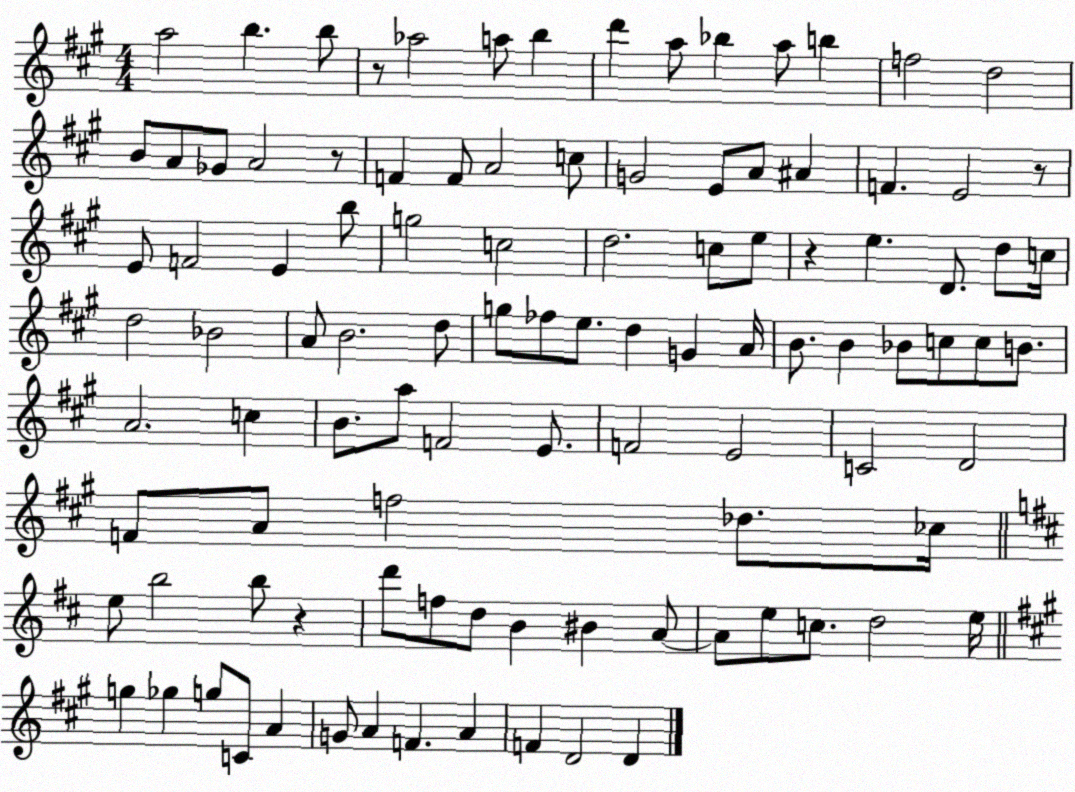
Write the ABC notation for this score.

X:1
T:
M:4/4
L:1/8
K:A
a4 b3 b | z _a4 =a b2 | d'2 a _b2 a =b2 | =f4 d4 |
B A _G A4 z | =F2 =F A4 =c | =G4 E A ^A2 | =F3 E4 z |
E =F4 E2 b | =g4 =c4 | d6 =c e | z2 e3 D3/2 d =c/2 |
d4 _B4 | A B6 d | =g _f e3/2 d2 =G2 A/2 | B3/2 B2 _B =c =c =B3/2 |
A6 =c2 | B3/2 a =F4 E3/2 | =F4 E4 | =C4 D4 |
=F A =f4 _d3/2 _c/2 ||
K:D
e b4 b z2 | d' =f d B2 ^B2 A- | A e =c3/2 d4 e/2 ||
K:A
=g2 _g2 =g =C A2 | =G A2 =F3 A2 | =F2 D4 D2 |]